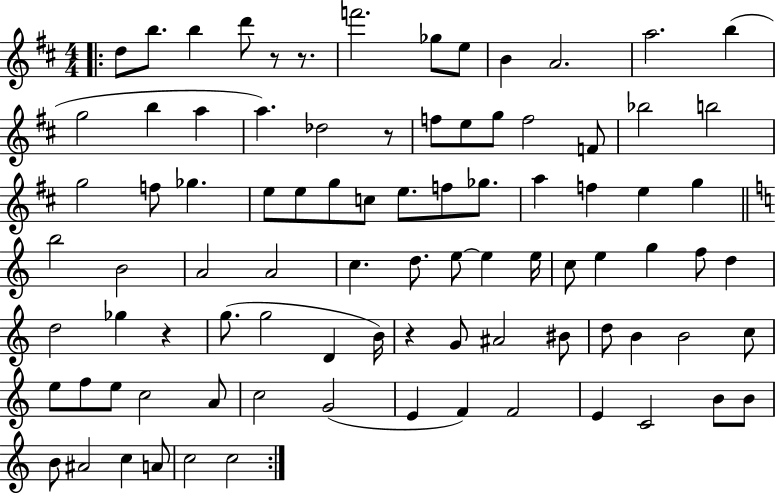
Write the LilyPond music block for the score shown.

{
  \clef treble
  \numericTimeSignature
  \time 4/4
  \key d \major
  \repeat volta 2 { \bar ".|:" d''8 b''8. b''4 d'''8 r8 r8. | f'''2. ges''8 e''8 | b'4 a'2. | a''2. b''4( | \break g''2 b''4 a''4 | a''4.) des''2 r8 | f''8 e''8 g''8 f''2 f'8 | bes''2 b''2 | \break g''2 f''8 ges''4. | e''8 e''8 g''8 c''8 e''8. f''8 ges''8. | a''4 f''4 e''4 g''4 | \bar "||" \break \key c \major b''2 b'2 | a'2 a'2 | c''4. d''8. e''8~ e''4 e''16 | c''8 e''4 g''4 f''8 d''4 | \break d''2 ges''4 r4 | g''8.( g''2 d'4 b'16) | r4 g'8 ais'2 bis'8 | d''8 b'4 b'2 c''8 | \break e''8 f''8 e''8 c''2 a'8 | c''2 g'2( | e'4 f'4) f'2 | e'4 c'2 b'8 b'8 | \break b'8 ais'2 c''4 a'8 | c''2 c''2 | }
}